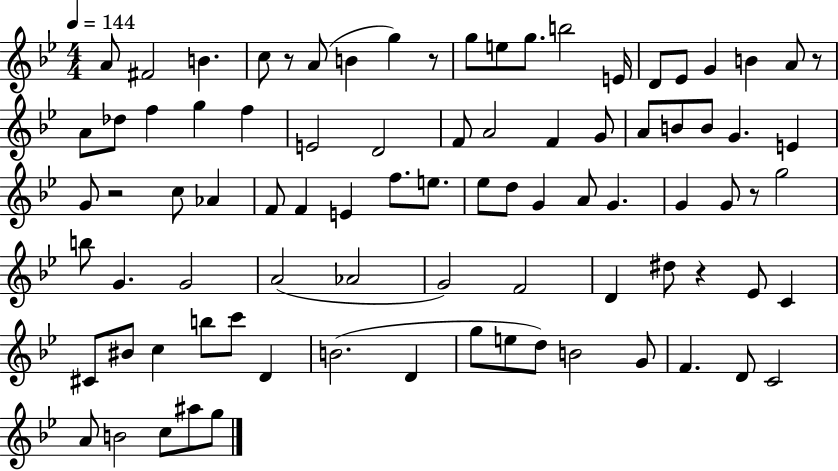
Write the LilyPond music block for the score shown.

{
  \clef treble
  \numericTimeSignature
  \time 4/4
  \key bes \major
  \tempo 4 = 144
  a'8 fis'2 b'4. | c''8 r8 a'8( b'4 g''4) r8 | g''8 e''8 g''8. b''2 e'16 | d'8 ees'8 g'4 b'4 a'8 r8 | \break a'8 des''8 f''4 g''4 f''4 | e'2 d'2 | f'8 a'2 f'4 g'8 | a'8 b'8 b'8 g'4. e'4 | \break g'8 r2 c''8 aes'4 | f'8 f'4 e'4 f''8. e''8. | ees''8 d''8 g'4 a'8 g'4. | g'4 g'8 r8 g''2 | \break b''8 g'4. g'2 | a'2( aes'2 | g'2) f'2 | d'4 dis''8 r4 ees'8 c'4 | \break cis'8 bis'8 c''4 b''8 c'''8 d'4 | b'2.( d'4 | g''8 e''8 d''8) b'2 g'8 | f'4. d'8 c'2 | \break a'8 b'2 c''8 ais''8 g''8 | \bar "|."
}